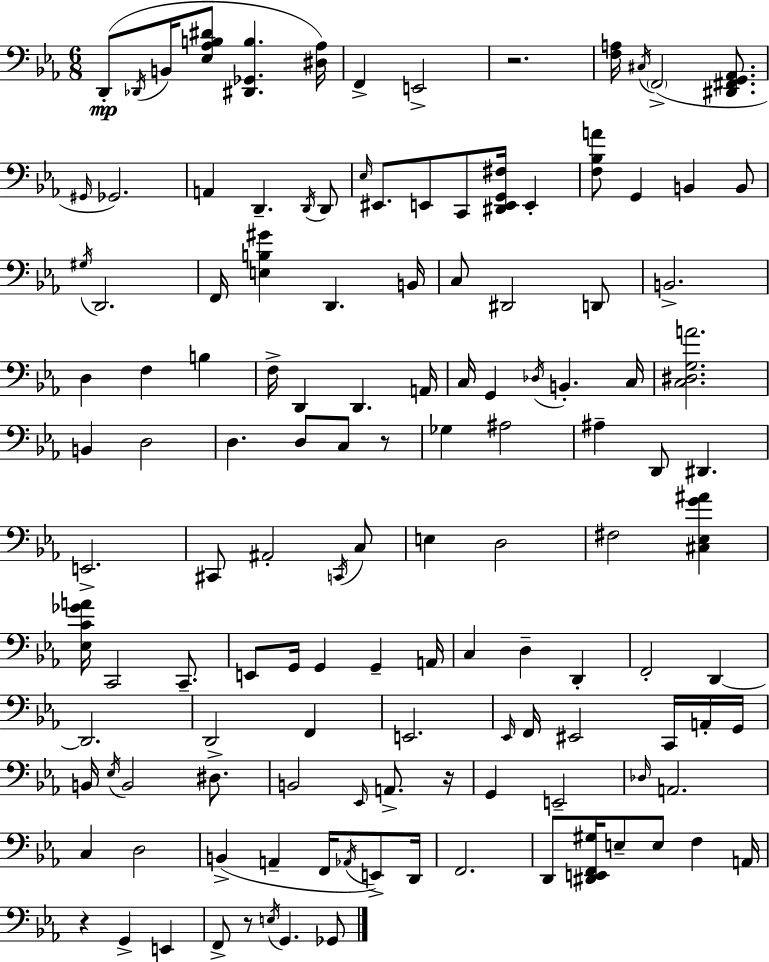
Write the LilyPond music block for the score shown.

{
  \clef bass
  \numericTimeSignature
  \time 6/8
  \key c \minor
  d,8-.(\mp \acciaccatura { des,16 } b,16 <ees aes b dis'>8 <dis, ges, b>4. <dis aes>16) | f,4-> e,2-> | r2. | <f a>16 \acciaccatura { cis16 }( \parenthesize f,2-> <dis, fis, g, aes,>8. | \break \grace { gis,16 } ges,2.) | a,4 d,4.-- \acciaccatura { d,16 } d,8 | \grace { ees16 } eis,8. e,8 c,8 <dis, e, g, fis>16 e,4-. | <f bes a'>8 g,4 b,4 b,8 | \break \acciaccatura { gis16 } d,2. | f,16 <e b gis'>4 d,4. b,16 | c8 dis,2 d,8 | b,2.-> | \break d4 f4 b4 | f16-> d,4 d,4. a,16 | c16 g,4 \acciaccatura { des16 } b,4.-. c16 | <c dis g a'>2. | \break b,4 d2 | d4. d8 c8 r8 | ges4 ais2 | ais4-- d,8 dis,4. | \break e,2.-> | cis,8 ais,2-. \acciaccatura { c,16 } c8 | e4 d2 | fis2 <cis ees g' ais'>4 | \break <ees c' ges' a'>16 c,2 c,8.-- | e,8 g,16 g,4 g,4-- a,16 | c4 d4-- d,4-. | f,2-. d,4~ | \break d,2. | d,2 f,4 | e,2. | \grace { ees,16 } f,16 eis,2 c,16 a,16-. g,16 | \break b,16 \acciaccatura { ees16 } b,2 dis8.-> | b,2 \grace { ees,16 } a,8.-> r16 | g,4 e,2-- | \grace { des16 } a,2. | \break c4 d2 | b,4->( a,4-- f,16 \acciaccatura { aes,16 } e,8->) d,16 | f,2. | d,8 <dis, e, f, gis>16 e8-- e8 f4 a,16 | \break r4 g,4-> e,4 | f,8-> r8 \acciaccatura { e16 } g,4. ges,8 | \bar "|."
}